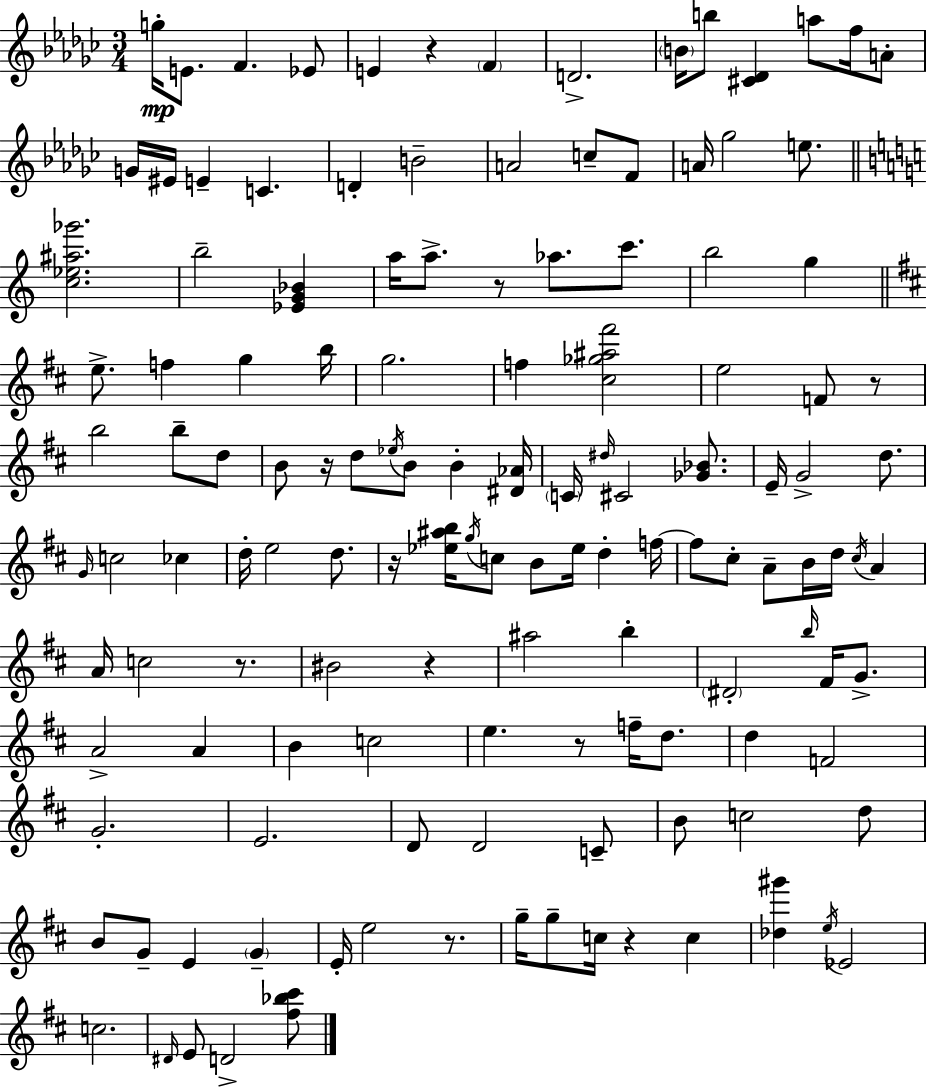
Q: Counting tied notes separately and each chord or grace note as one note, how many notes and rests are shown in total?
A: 133